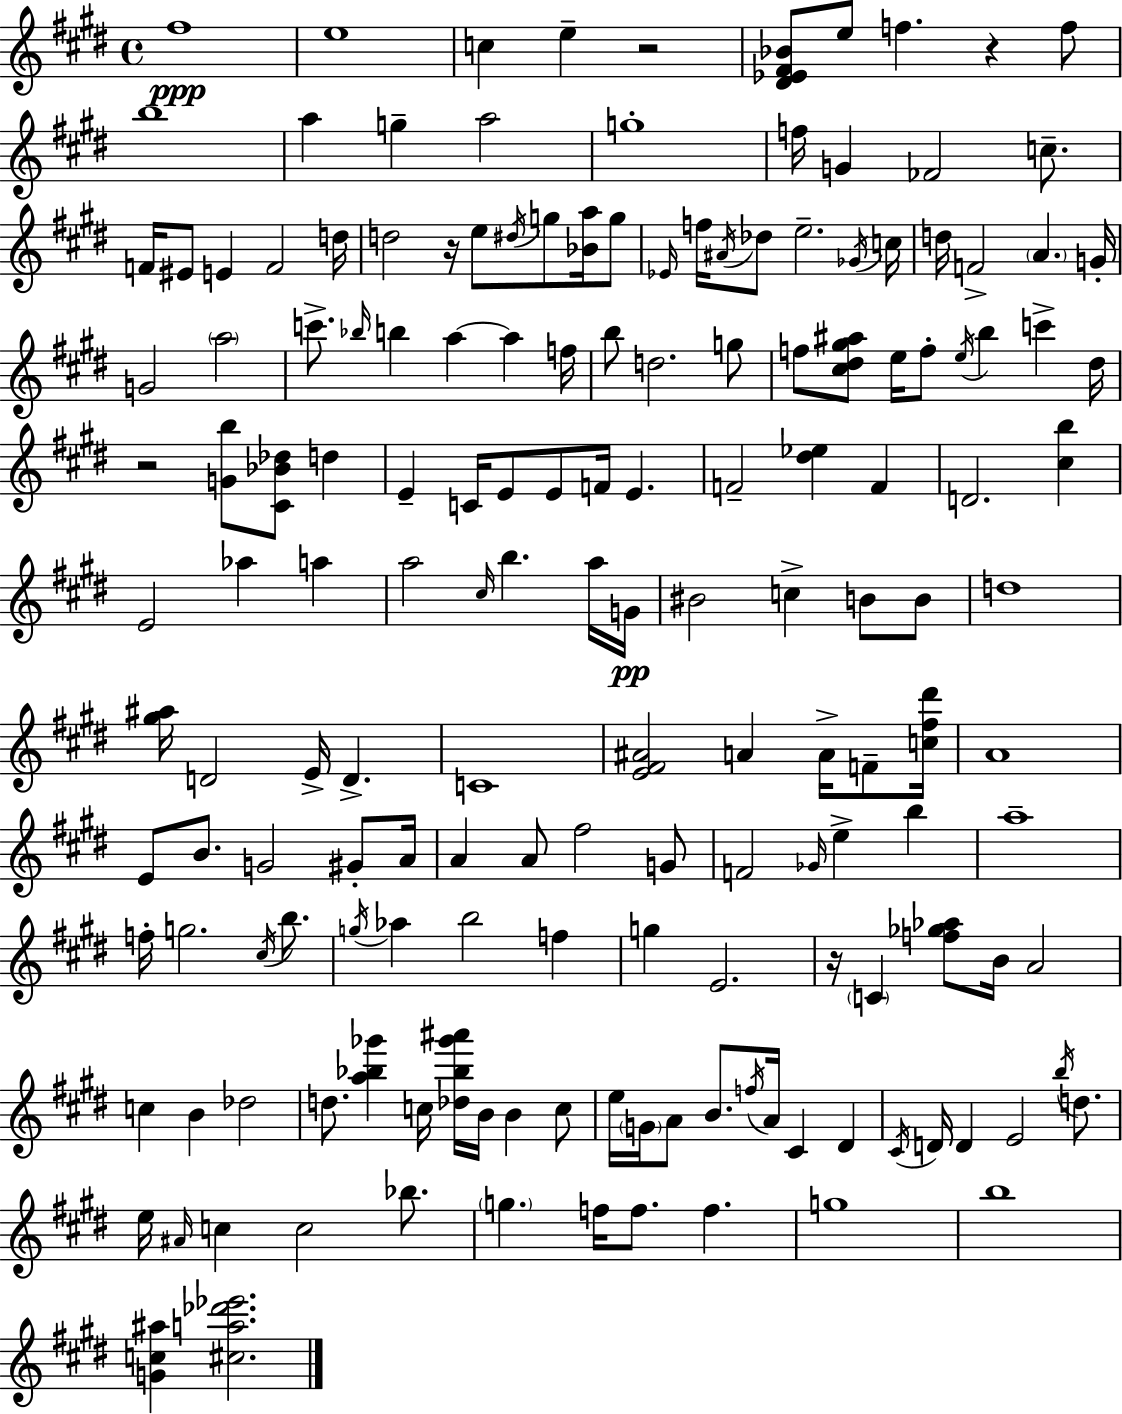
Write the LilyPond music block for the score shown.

{
  \clef treble
  \time 4/4
  \defaultTimeSignature
  \key e \major
  fis''1\ppp | e''1 | c''4 e''4-- r2 | <dis' ees' fis' bes'>8 e''8 f''4. r4 f''8 | \break b''1 | a''4 g''4-- a''2 | g''1-. | f''16 g'4 fes'2 c''8.-- | \break f'16 eis'8 e'4 f'2 d''16 | d''2 r16 e''8 \acciaccatura { dis''16 } g''8 <bes' a''>16 g''8 | \grace { ees'16 } f''16 \acciaccatura { ais'16 } des''8 e''2.-- \acciaccatura { ges'16 } c''16 | d''16 f'2-> \parenthesize a'4. g'16-. | \break g'2 \parenthesize a''2 | c'''8.-> \grace { bes''16 } b''4 a''4~ a''4 f''16 | b''8 d''2. g''8 | f''8 <cis'' dis'' gis'' ais''>8 e''16 f''8-. \acciaccatura { e''16 } b''4 c'''4-> dis''16 | \break r2 <g' b''>8 <cis' bes' des''>8 d''4 | e'4-- c'16 e'8 e'8 f'16 e'4. | f'2-- <dis'' ees''>4 f'4 | d'2. <cis'' b''>4 | \break e'2 aes''4 a''4 | a''2 \grace { cis''16 } b''4. a''16 g'16\pp | bis'2 c''4-> b'8 b'8 | d''1 | \break <gis'' ais''>16 d'2 e'16-> d'4.-> | c'1 | <e' fis' ais'>2 a'4 a'16-> f'8-- <c'' fis'' dis'''>16 | a'1 | \break e'8 b'8. g'2 gis'8-. a'16 | a'4 a'8 fis''2 g'8 | f'2 \grace { ges'16 } e''4-> b''4 | a''1-- | \break f''16-. g''2. \acciaccatura { cis''16 } b''8. | \acciaccatura { g''16 } aes''4 b''2 f''4 | g''4 e'2. | r16 \parenthesize c'4 <f'' ges'' aes''>8 b'16 a'2 | \break c''4 b'4 des''2 | d''8. <a'' bes'' ges'''>4 c''16 <des'' bes'' ges''' ais'''>16 b'16 b'4 c''8 | e''16 \parenthesize g'16 a'8 b'8. \acciaccatura { f''16 } a'16 cis'4 dis'4 | \acciaccatura { cis'16 } d'16 d'4 e'2 \acciaccatura { b''16 } d''8. | \break e''16 \grace { ais'16 } c''4 c''2 bes''8. | \parenthesize g''4. f''16 f''8. f''4. | g''1 | b''1 | \break <g' c'' ais''>4 <cis'' a'' des''' ees'''>2. | \bar "|."
}